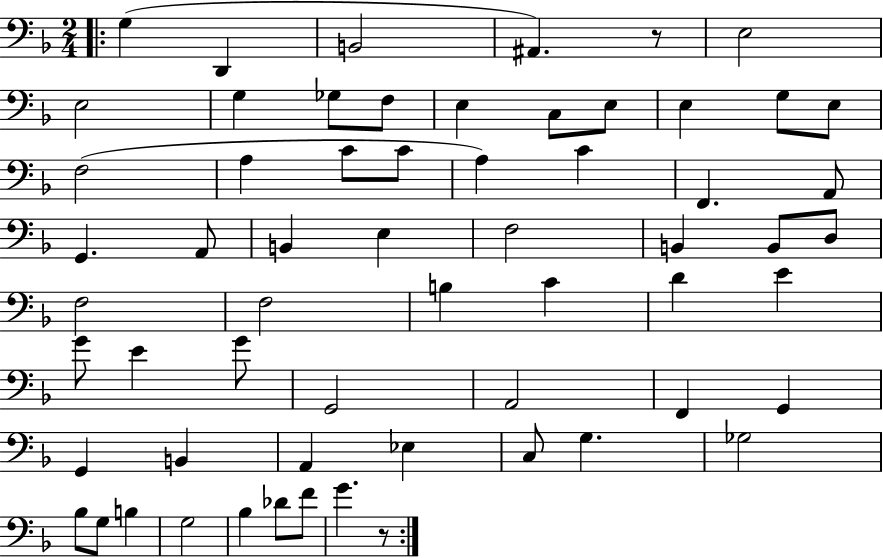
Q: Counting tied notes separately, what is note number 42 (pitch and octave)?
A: A2